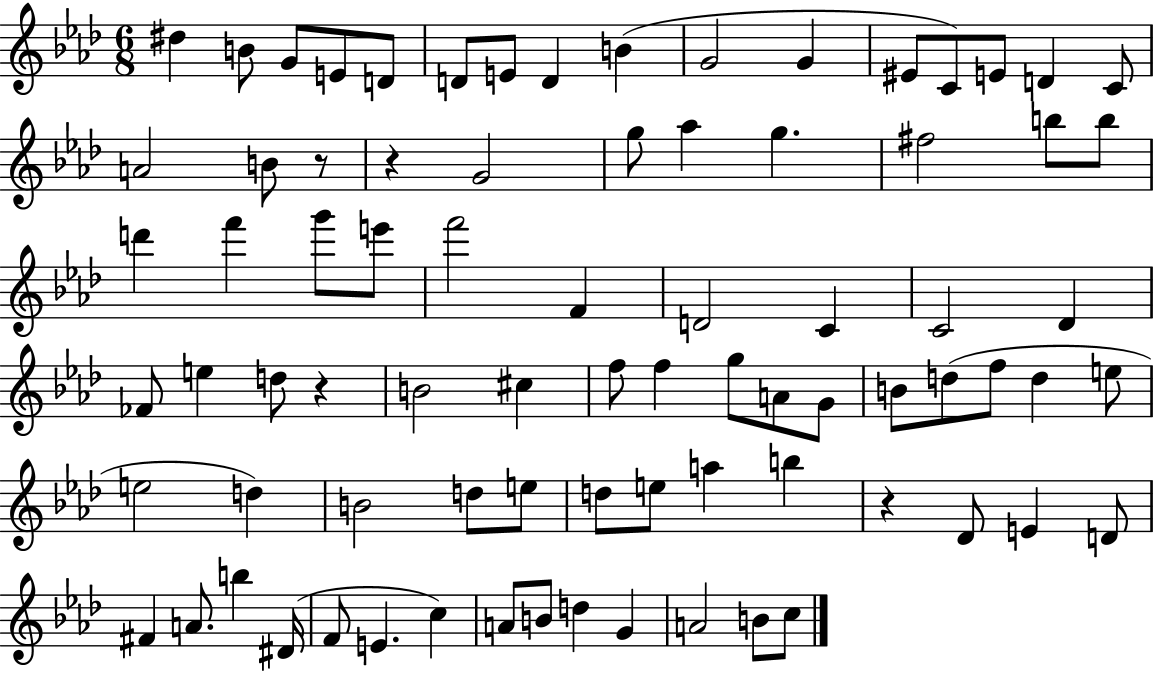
D#5/q B4/e G4/e E4/e D4/e D4/e E4/e D4/q B4/q G4/h G4/q E#4/e C4/e E4/e D4/q C4/e A4/h B4/e R/e R/q G4/h G5/e Ab5/q G5/q. F#5/h B5/e B5/e D6/q F6/q G6/e E6/e F6/h F4/q D4/h C4/q C4/h Db4/q Fb4/e E5/q D5/e R/q B4/h C#5/q F5/e F5/q G5/e A4/e G4/e B4/e D5/e F5/e D5/q E5/e E5/h D5/q B4/h D5/e E5/e D5/e E5/e A5/q B5/q R/q Db4/e E4/q D4/e F#4/q A4/e. B5/q D#4/s F4/e E4/q. C5/q A4/e B4/e D5/q G4/q A4/h B4/e C5/e